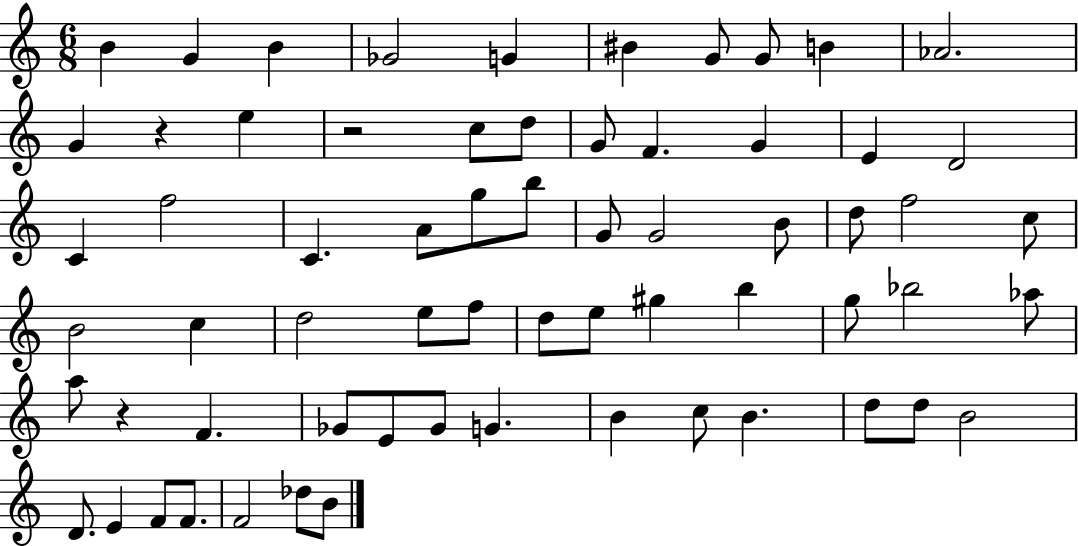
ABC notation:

X:1
T:
M:6/8
L:1/8
K:C
B2 G2 B2 | _G4 =G2 | ^B2 G G =B2 | _A6 |
G2 z2 e2 | z4 c d | G F3 G2 | E2 D4 |
C2 f4 | C3 A g b | G G4 B | d f4 c |
B4 c2 | d4 e f | d e ^g2 b2 | g _b4 _a |
a z2 F3 | _G E _G =G3 | B2 c B3 | d d B4 |
D3/2 E2 F F3/2 | F4 _d B |]